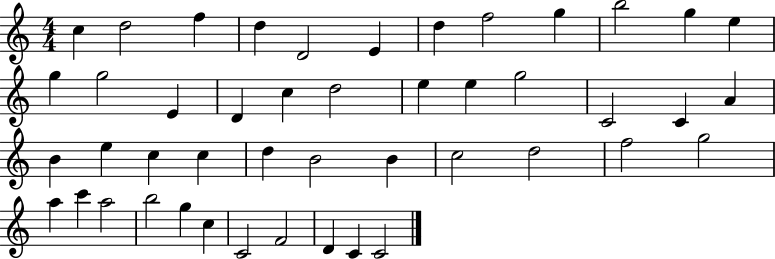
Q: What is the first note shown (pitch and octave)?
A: C5